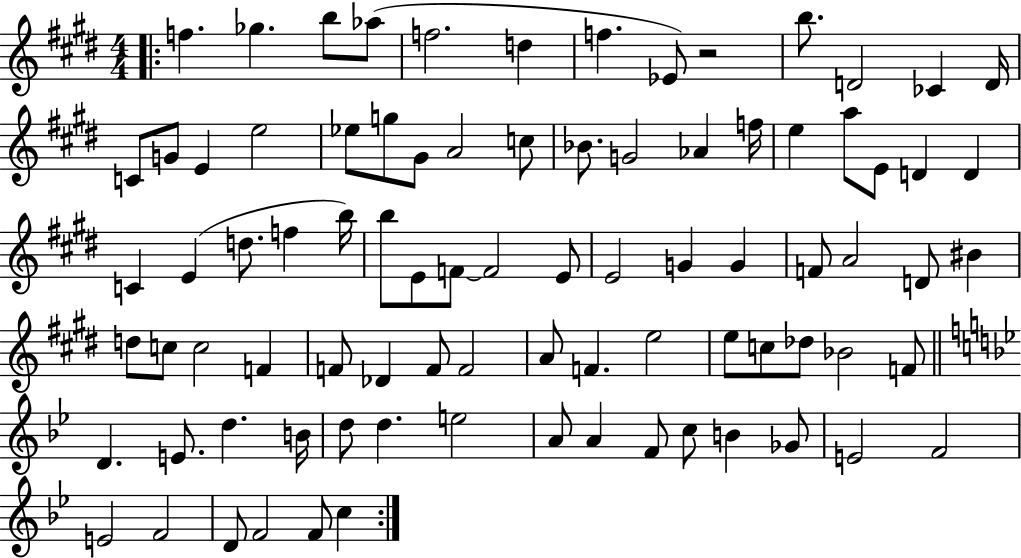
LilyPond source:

{
  \clef treble
  \numericTimeSignature
  \time 4/4
  \key e \major
  \repeat volta 2 { \bar ".|:" f''4. ges''4. b''8 aes''8( | f''2. d''4 | f''4. ees'8) r2 | b''8. d'2 ces'4 d'16 | \break c'8 g'8 e'4 e''2 | ees''8 g''8 gis'8 a'2 c''8 | bes'8. g'2 aes'4 f''16 | e''4 a''8 e'8 d'4 d'4 | \break c'4 e'4( d''8. f''4 b''16) | b''8 e'8 f'8~ f'2 e'8 | e'2 g'4 g'4 | f'8 a'2 d'8 bis'4 | \break d''8 c''8 c''2 f'4 | f'8 des'4 f'8 f'2 | a'8 f'4. e''2 | e''8 c''8 des''8 bes'2 f'8 | \break \bar "||" \break \key bes \major d'4. e'8. d''4. b'16 | d''8 d''4. e''2 | a'8 a'4 f'8 c''8 b'4 ges'8 | e'2 f'2 | \break e'2 f'2 | d'8 f'2 f'8 c''4 | }
}